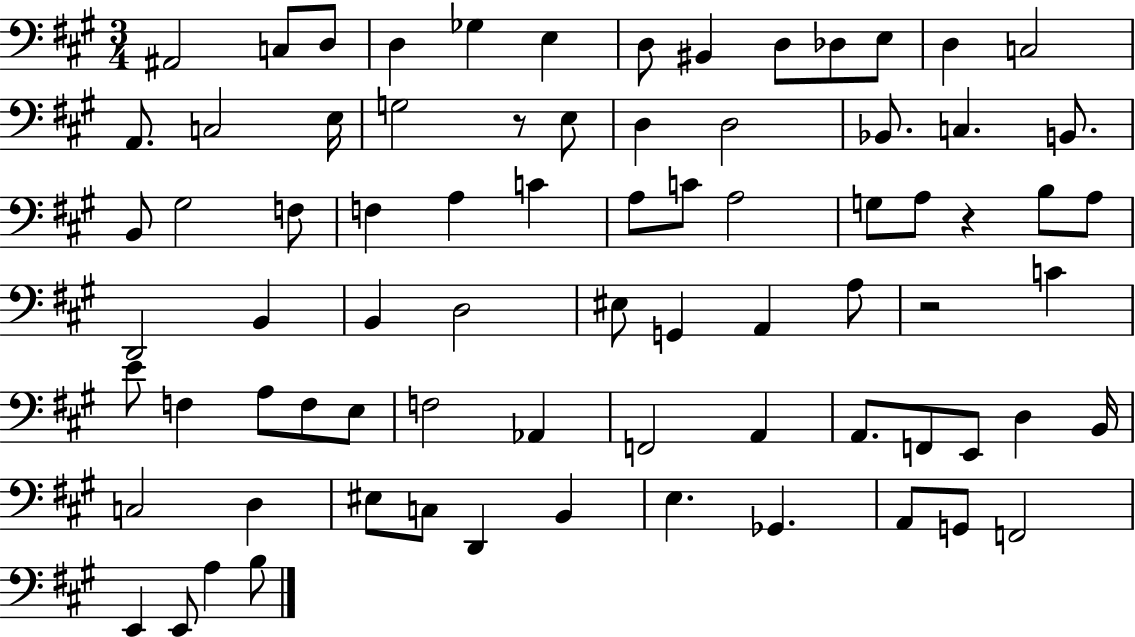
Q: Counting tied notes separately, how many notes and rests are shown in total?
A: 77